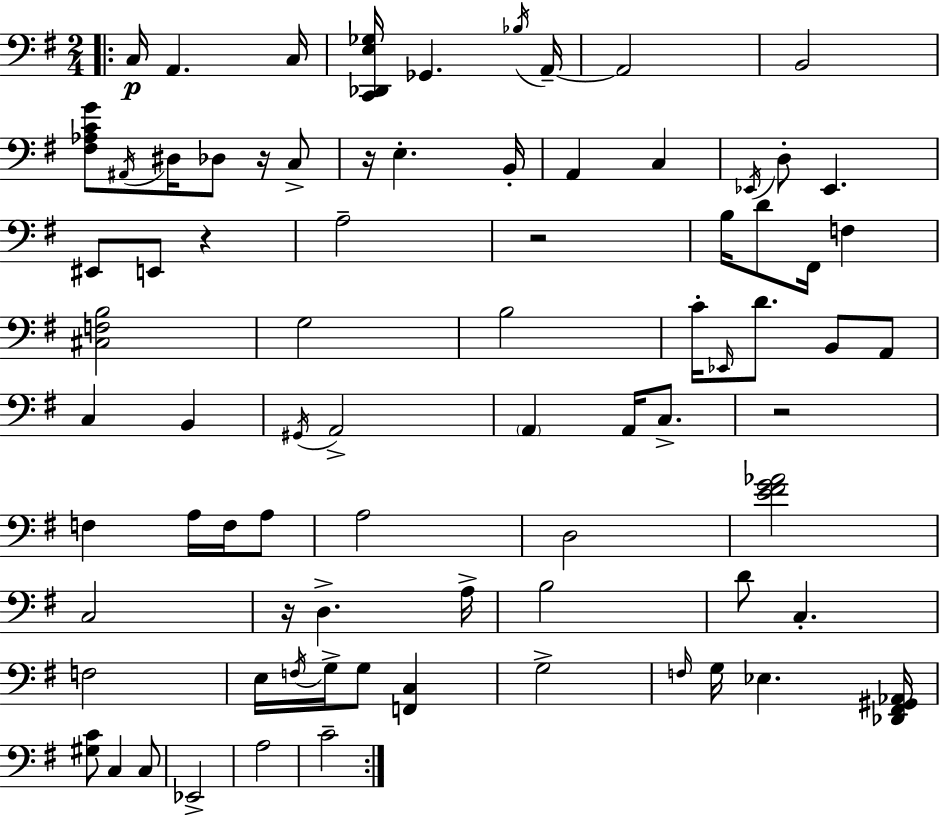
{
  \clef bass
  \numericTimeSignature
  \time 2/4
  \key e \minor
  \repeat volta 2 { \bar ".|:" c16\p a,4. c16 | <c, des, e ges>16 ges,4. \acciaccatura { bes16 } a,16--~ | a,2 | b,2 | \break <fis aes c' g'>8 \acciaccatura { ais,16 } dis16 des8 r16 c8-> | r16 e4.-. b,16-. | a,4 c4 | \acciaccatura { ees,16 } d8-. ees,4. | \break eis,8 e,8 r4 | a2-- | r2 | b16 d'8 fis,16 f4 | \break <cis f b>2 | g2 | b2 | c'16-. \grace { ees,16 } d'8. b,8 a,8 | \break c4 b,4 | \acciaccatura { gis,16 } a,2-> | \parenthesize a,4 a,16 c8.-> | r2 | \break f4 a16 f16 a8 | a2 | d2 | <e' fis' g' aes'>2 | \break c2 | r16 d4.-> a16-> | b2 | d'8 c4.-. | \break f2 | e16 \acciaccatura { f16 } g16-> g8 <f, c>4 | g2-> | \grace { f16 } g16 ees4. <des, fis, gis, aes,>16 | \break <gis c'>8 c4 c8 | ees,2-> | a2 | c'2-- | \break }
}